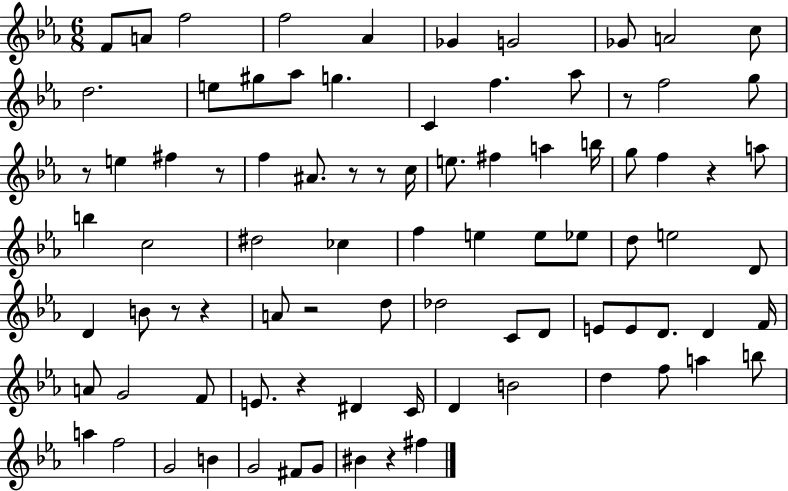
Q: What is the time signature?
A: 6/8